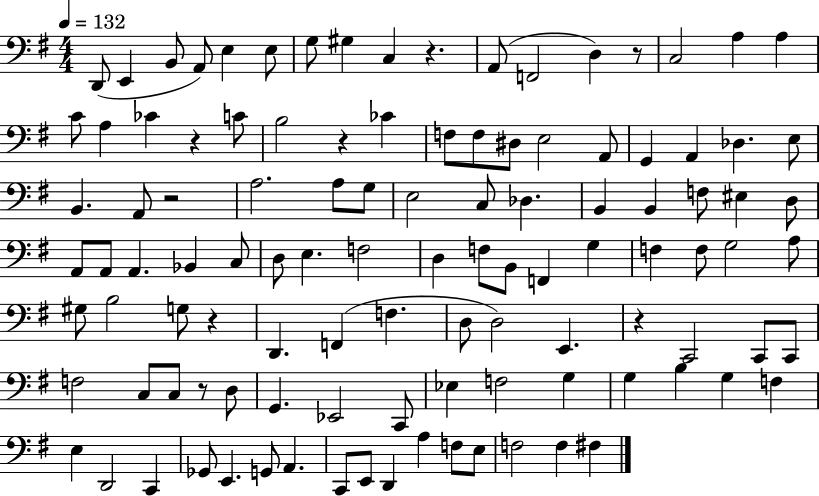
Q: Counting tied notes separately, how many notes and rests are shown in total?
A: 110